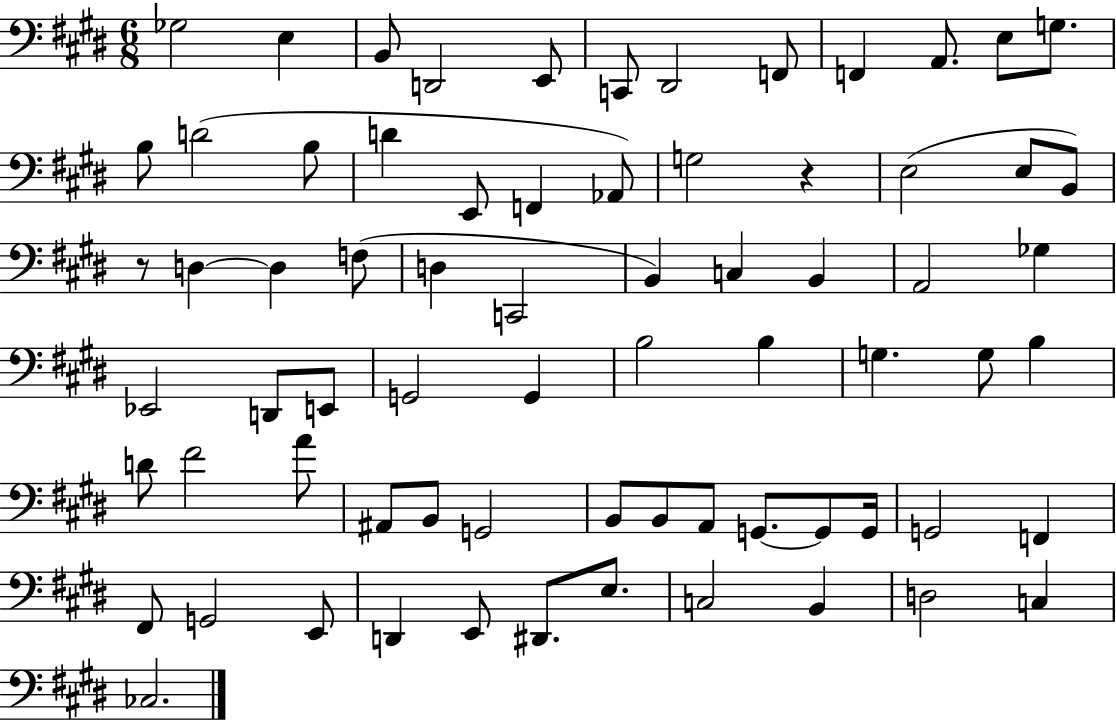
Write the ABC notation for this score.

X:1
T:
M:6/8
L:1/8
K:E clef=bass
_G,4 E,2 | B,, =D,,4 E,, | =C,, D,,4 =F,, | =F,,2 A,,3/2 E, =G,3/2 |
B, (=D4 B, | =D2 E,, =F,,2 _A,,) | =G,4 z2 | (E,4 E, B,,) |
z =D,2- =D,2 (=F, | =D,2 =C,,4 | B,,2) =C,2 B,,2 | A,,4 _G,2 |
_E,,4 =D,, =E,, | =G,,4 =G,,2 | B,4 B,2 | =G,3 =G, B,2 |
=D F4 A | ^A,, B,, =G,,4 | B,, B,, A,, =G,,3/2- =G,, =G,,/2 | =G,,4 =F,,2 |
F,, =G,,4 E,, | =D,,2 E,, ^D,,3/2 E,3/2 | =C,4 B,,2 | =D,4 =C,2 |
_C,6 |]